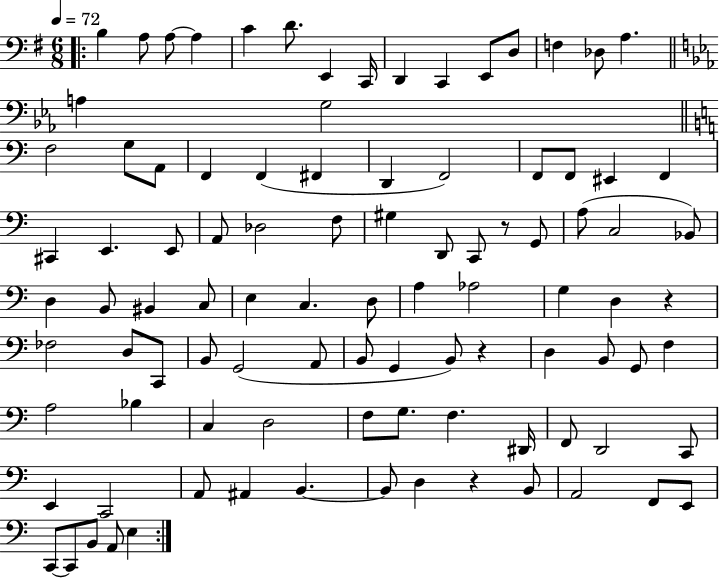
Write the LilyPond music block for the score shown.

{
  \clef bass
  \numericTimeSignature
  \time 6/8
  \key g \major
  \tempo 4 = 72
  \repeat volta 2 { \bar ".|:" b4 a8 a8~ a4 | c'4 d'8. e,4 c,16 | d,4 c,4 e,8 d8 | f4 des8 a4. | \break \bar "||" \break \key ees \major a4 g2 | \bar "||" \break \key c \major f2 g8 a,8 | f,4 f,4( fis,4 | d,4 f,2) | f,8 f,8 eis,4 f,4 | \break cis,4 e,4. e,8 | a,8 des2 f8 | gis4 d,8 c,8 r8 g,8 | a8( c2 bes,8) | \break d4 b,8 bis,4 c8 | e4 c4. d8 | a4 aes2 | g4 d4 r4 | \break fes2 d8 c,8 | b,8 g,2( a,8 | b,8 g,4 b,8) r4 | d4 b,8 g,8 f4 | \break a2 bes4 | c4 d2 | f8 g8. f4. dis,16 | f,8 d,2 c,8 | \break e,4 c,2 | a,8 ais,4 b,4.~ | b,8 d4 r4 b,8 | a,2 f,8 e,8 | \break c,8~ c,8 b,8 a,8 e4 | }
}